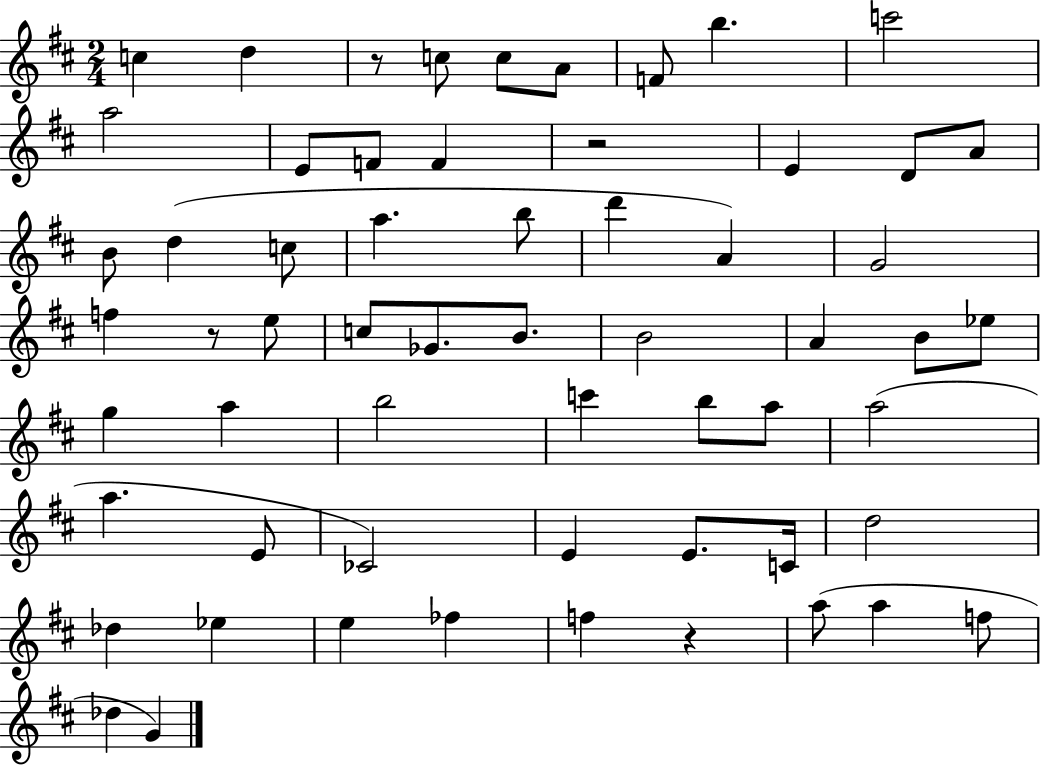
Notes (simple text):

C5/q D5/q R/e C5/e C5/e A4/e F4/e B5/q. C6/h A5/h E4/e F4/e F4/q R/h E4/q D4/e A4/e B4/e D5/q C5/e A5/q. B5/e D6/q A4/q G4/h F5/q R/e E5/e C5/e Gb4/e. B4/e. B4/h A4/q B4/e Eb5/e G5/q A5/q B5/h C6/q B5/e A5/e A5/h A5/q. E4/e Cb4/h E4/q E4/e. C4/s D5/h Db5/q Eb5/q E5/q Fb5/q F5/q R/q A5/e A5/q F5/e Db5/q G4/q